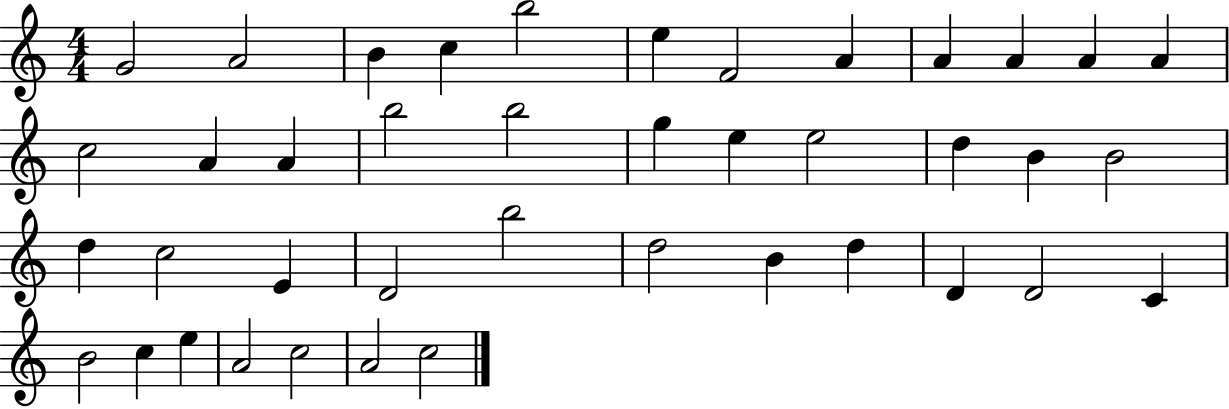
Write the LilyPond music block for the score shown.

{
  \clef treble
  \numericTimeSignature
  \time 4/4
  \key c \major
  g'2 a'2 | b'4 c''4 b''2 | e''4 f'2 a'4 | a'4 a'4 a'4 a'4 | \break c''2 a'4 a'4 | b''2 b''2 | g''4 e''4 e''2 | d''4 b'4 b'2 | \break d''4 c''2 e'4 | d'2 b''2 | d''2 b'4 d''4 | d'4 d'2 c'4 | \break b'2 c''4 e''4 | a'2 c''2 | a'2 c''2 | \bar "|."
}